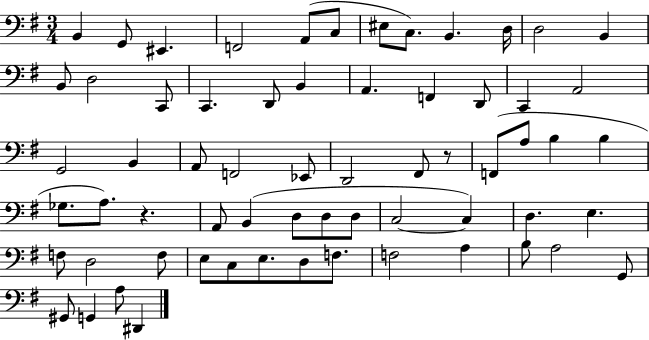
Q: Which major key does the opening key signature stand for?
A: G major